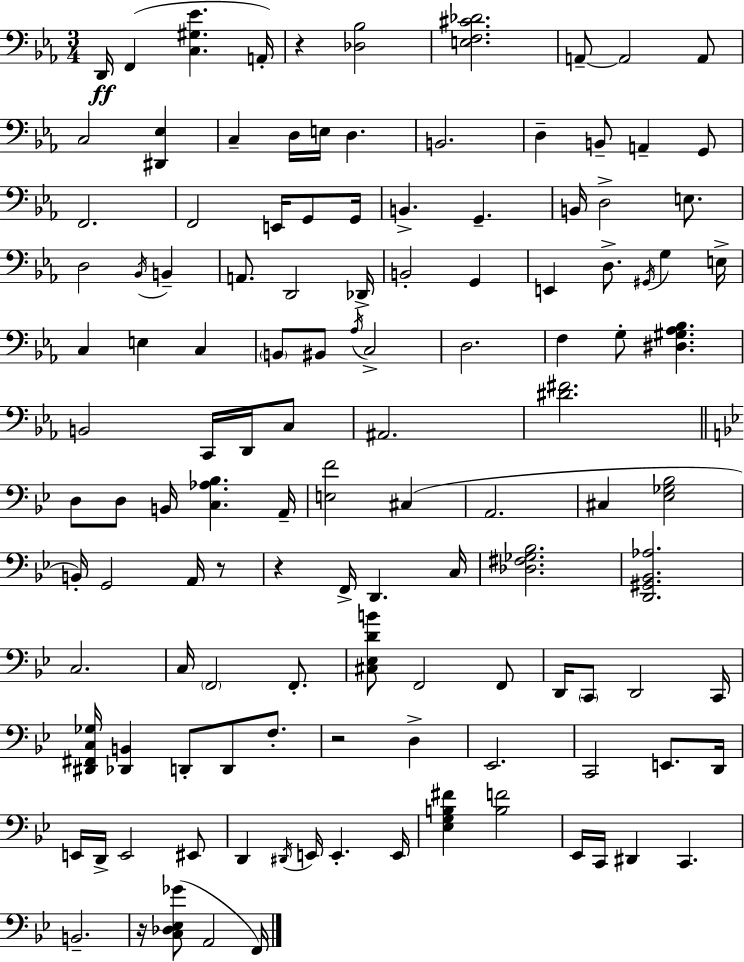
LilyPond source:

{
  \clef bass
  \numericTimeSignature
  \time 3/4
  \key c \minor
  d,16\ff f,4( <c gis ees'>4. a,16-.) | r4 <des bes>2 | <e f cis' des'>2. | a,8--~ a,2 a,8 | \break c2 <dis, ees>4 | c4-- d16 e16 d4. | b,2. | d4-- b,8-- a,4-- g,8 | \break f,2. | f,2 e,16 g,8 g,16 | b,4.-> g,4.-- | b,16 d2-> e8. | \break d2 \acciaccatura { bes,16 } b,4-- | a,8. d,2 des,16-> | b,2-. g,4 | e,4 d8.-> \acciaccatura { gis,16 } g4 e16-> | \break c4 e4 c4 | \parenthesize b,8 bis,8 \acciaccatura { aes16 } c2-> | d2. | f4 g8-. <dis gis aes bes>4. | \break b,2 c,16 d,16 c8 | ais,2. | <dis' fis'>2. | \bar "||" \break \key g \minor d8 d8 b,16 <c aes bes>4. a,16-- | <e f'>2 cis4( | a,2. | cis4 <ees ges bes>2 | \break b,16-.) g,2 a,16 r8 | r4 f,16-> d,4. c16 | <des fis ges bes>2. | <d, gis, bes, aes>2. | \break c2. | c16 \parenthesize f,2 f,8.-. | <cis ees d' b'>8 f,2 f,8 | d,16 \parenthesize c,8 d,2 c,16 | \break <dis, fis, c ges>16 <des, b,>4 d,8-. d,8 f8.-. | r2 d4-> | ees,2. | c,2 e,8. d,16 | \break e,16 d,16-> e,2 eis,8 | d,4 \acciaccatura { dis,16 } e,16 e,4.-. e,16 | <ees g b fis'>4 <b f'>2 | ees,16 c,16 dis,4 c,4. | \break b,2.-- | r16 <c des ees ges'>8( a,2 f,16) | \bar "|."
}